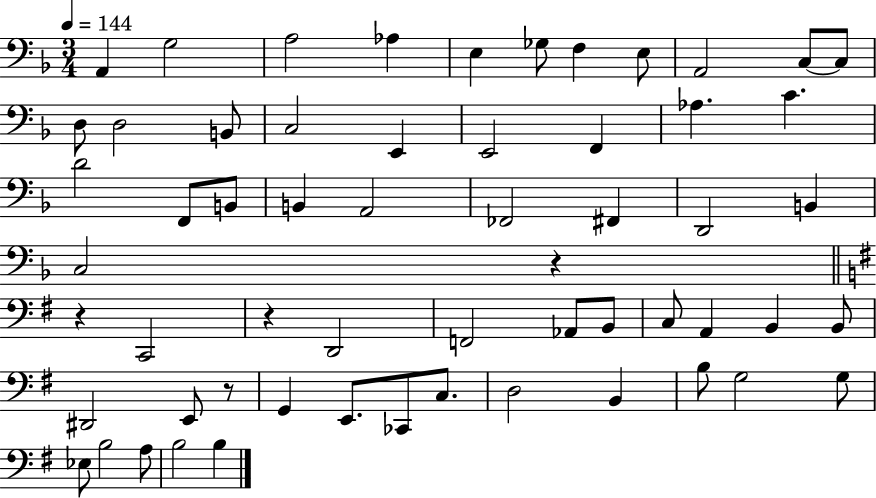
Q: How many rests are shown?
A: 4